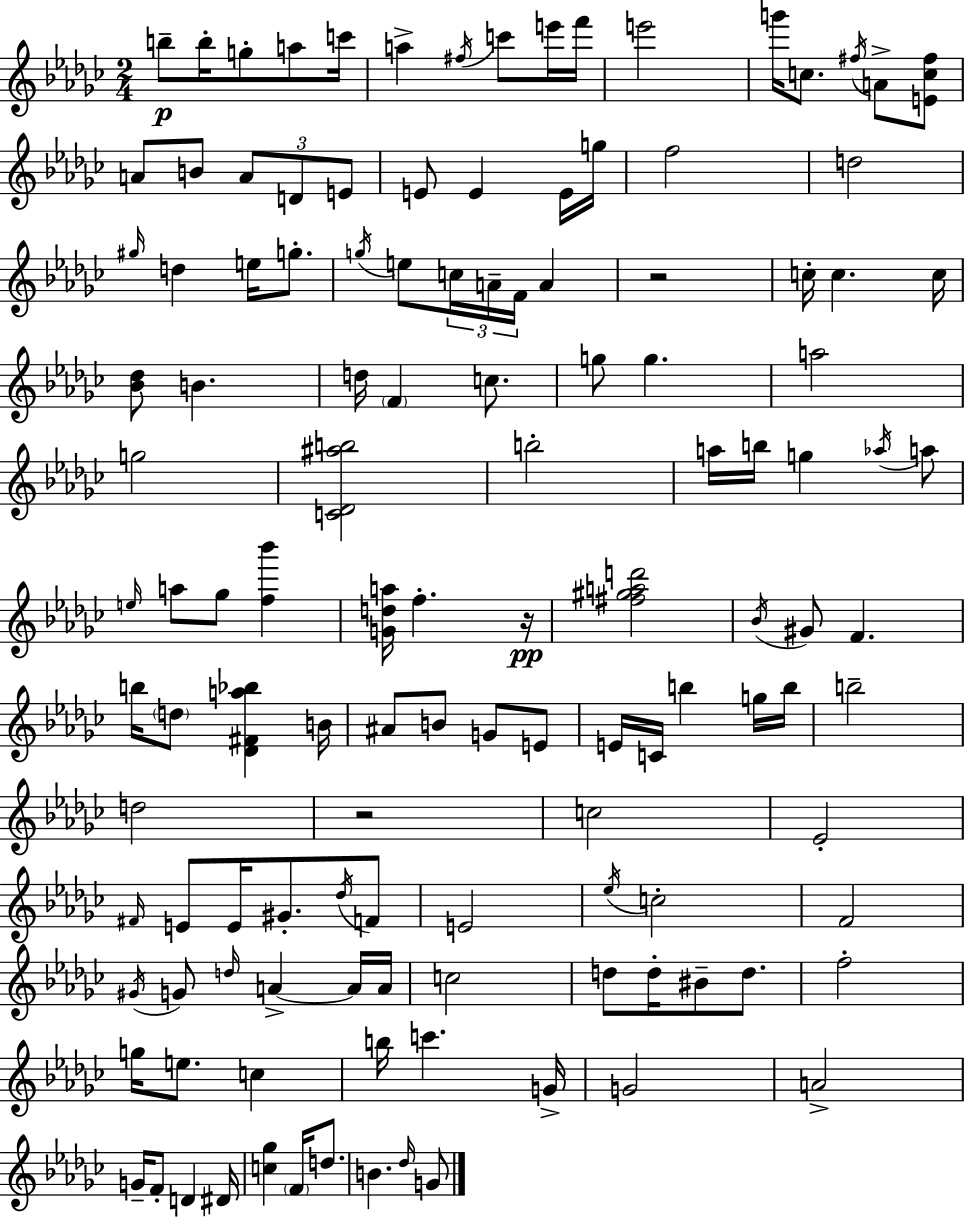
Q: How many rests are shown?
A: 3